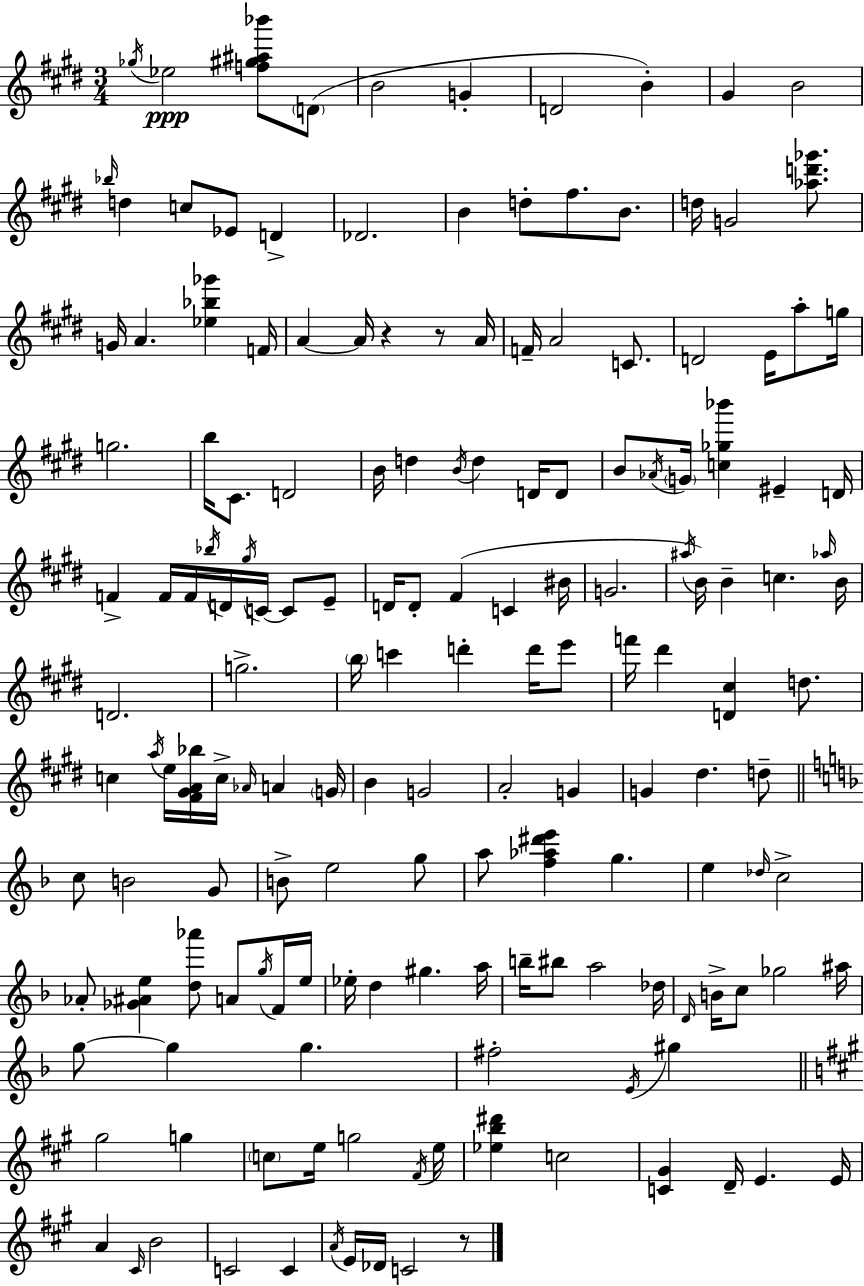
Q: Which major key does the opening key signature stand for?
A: E major